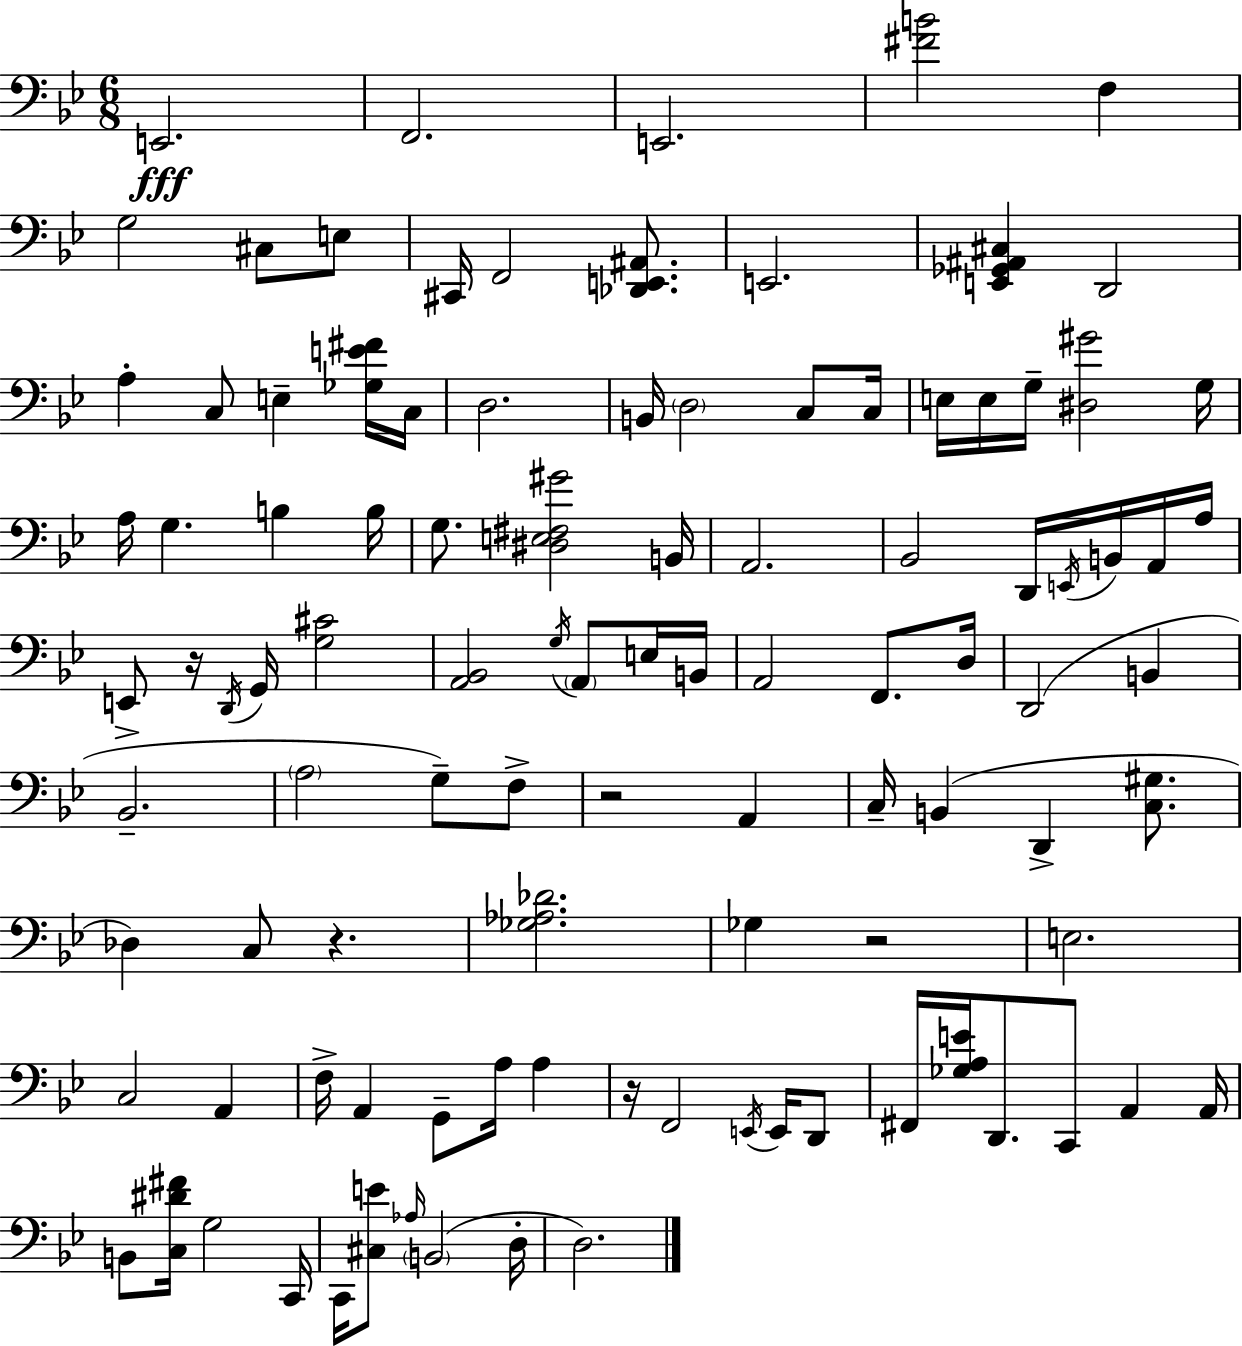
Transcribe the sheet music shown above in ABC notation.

X:1
T:
M:6/8
L:1/8
K:Bb clef=bass
!fff!=E,,6 | F,,6 | =E,,6 | [^F=B]4 =F,2 |
G,4 ^C, =E, | ^C,,/2 F,,4 [_D,,=E,,^A,,]3/2 | =E,,6 | [=E,,_G,,^A,,^C,]2 D,,4 |
.A,2 C, !tenuto!=E,2 [_G,=E^F]/2 C,/2 | D,6 | =B,,/2 D,4 C, C,/2 | =E,/2 =E,/2 !tenuto!G,/2 [^D,^G]4 =G,/2 |
A,/2 G,3 =B,2 =B,/2 | G,3/2 [^D,=E,^F,^G]4 =B,,/2 | A,,6 | B,,4 D,,/2 {/=E,,/2} =B,,/2 A,,/2 A,/2 |
!accent!=E,, z/2 {/D,,/2} G,,/2 [G,^C]4 | [A,,B,,]4 {/G,/2} A,, =E,/2 =B,,/2 | A,,4 F,,3/2 D,/2 | (D,,4 =B,,2 |
!tenuto!B,,6 | A,4 !tenuto!G,) !accent!F, | z4 A,,2 | !tenuto!C,/2 (=B,,2 !accent!D,,2 [C,^G,]3/2 |
_D,2) C, z3 | [_G,_A,_D]6 | _G,2 z4 | =E,6 |
C,4 A,,2 | !accent!F,/2 A,,2 !tenuto!G,, A,/2 A,2 | z/2 F,,4 {/=E,,/2} =E,,/2 D,, | ^F,,/2 [_G,A,=E]/2 D,,3/2 C,, A,,2 A,,/2 |
=B,, [C,^D^F]/2 G,4 C,,/2 | C,,/2 [^C,=E] {_A,/2} (=B,,4 .D,/2 | D,6) |]